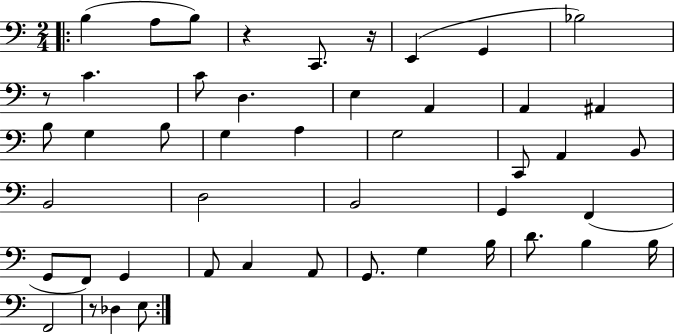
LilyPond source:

{
  \clef bass
  \numericTimeSignature
  \time 2/4
  \key c \major
  \repeat volta 2 { \bar ".|:" b4( a8 b8) | r4 c,8. r16 | e,4( g,4 | bes2) | \break r8 c'4. | c'8 d4. | e4 a,4 | a,4 ais,4 | \break b8 g4 b8 | g4 a4 | g2 | c,8 a,4 b,8 | \break b,2 | d2 | b,2 | g,4 f,4( | \break g,8 f,8) g,4 | a,8 c4 a,8 | g,8. g4 b16 | d'8. b4 b16 | \break f,2 | r8 des4 e8 | }
}